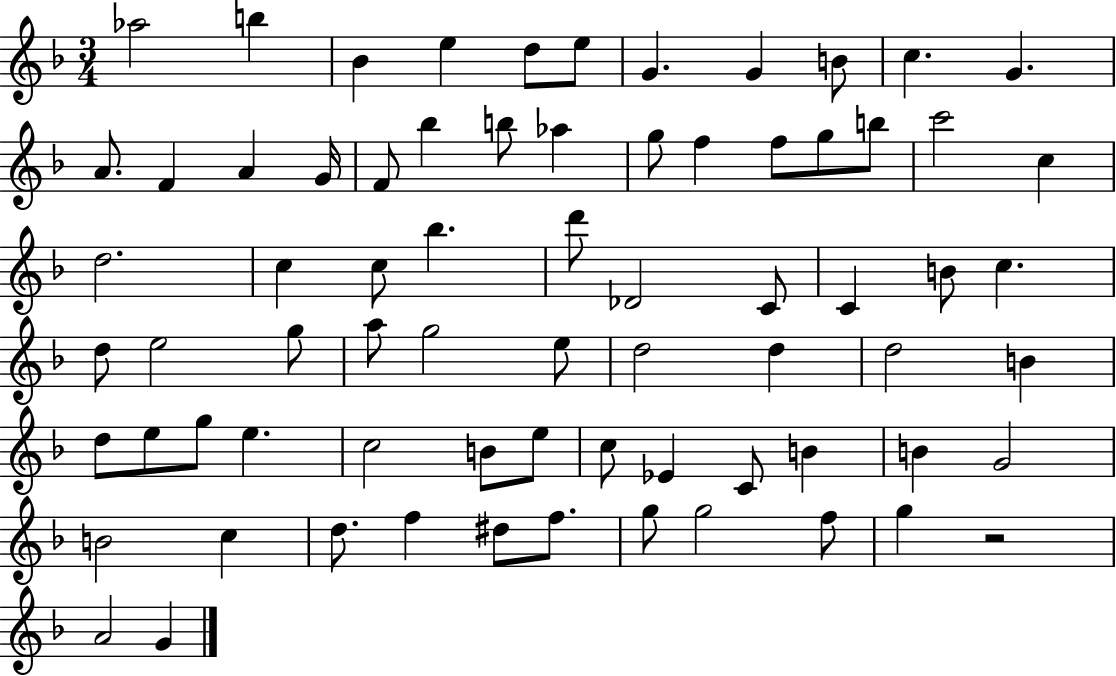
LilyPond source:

{
  \clef treble
  \numericTimeSignature
  \time 3/4
  \key f \major
  aes''2 b''4 | bes'4 e''4 d''8 e''8 | g'4. g'4 b'8 | c''4. g'4. | \break a'8. f'4 a'4 g'16 | f'8 bes''4 b''8 aes''4 | g''8 f''4 f''8 g''8 b''8 | c'''2 c''4 | \break d''2. | c''4 c''8 bes''4. | d'''8 des'2 c'8 | c'4 b'8 c''4. | \break d''8 e''2 g''8 | a''8 g''2 e''8 | d''2 d''4 | d''2 b'4 | \break d''8 e''8 g''8 e''4. | c''2 b'8 e''8 | c''8 ees'4 c'8 b'4 | b'4 g'2 | \break b'2 c''4 | d''8. f''4 dis''8 f''8. | g''8 g''2 f''8 | g''4 r2 | \break a'2 g'4 | \bar "|."
}